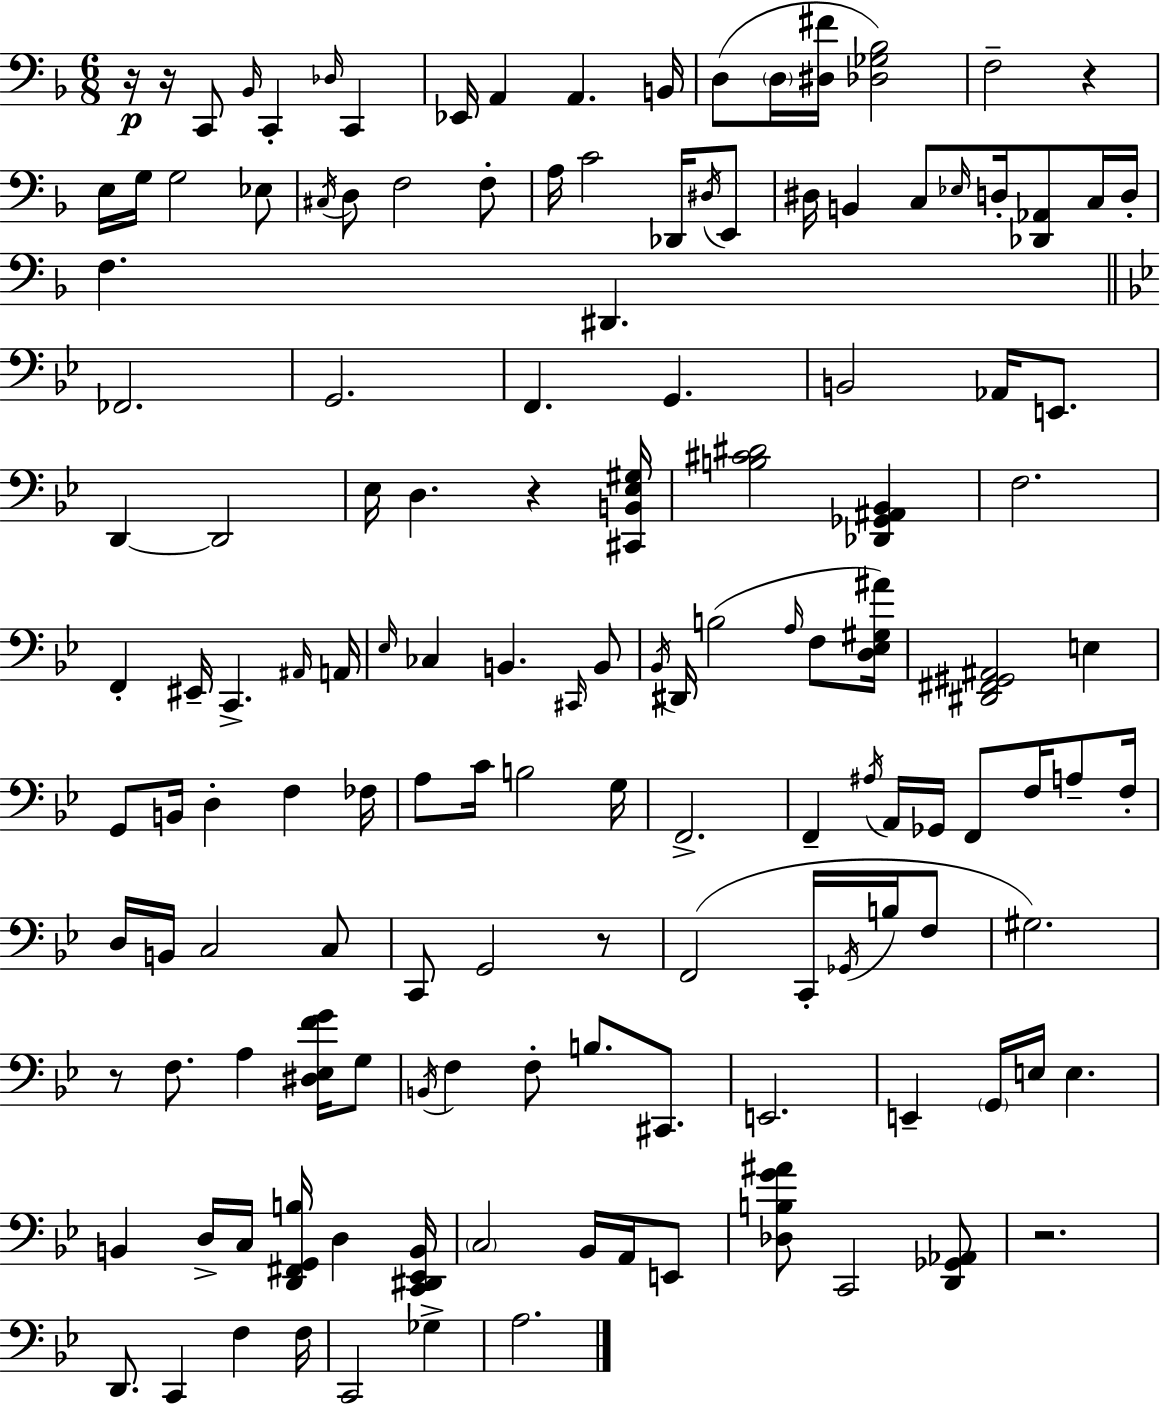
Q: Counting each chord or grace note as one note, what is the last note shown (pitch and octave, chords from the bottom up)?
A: A3